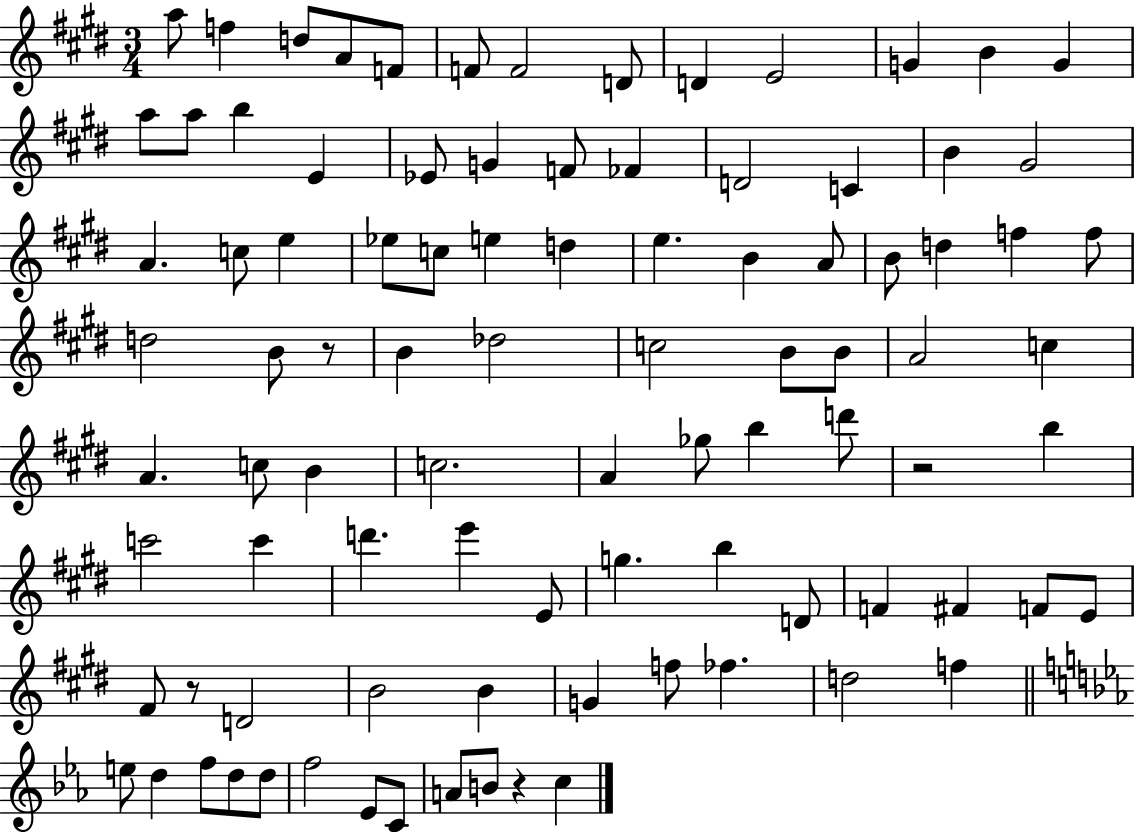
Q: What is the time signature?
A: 3/4